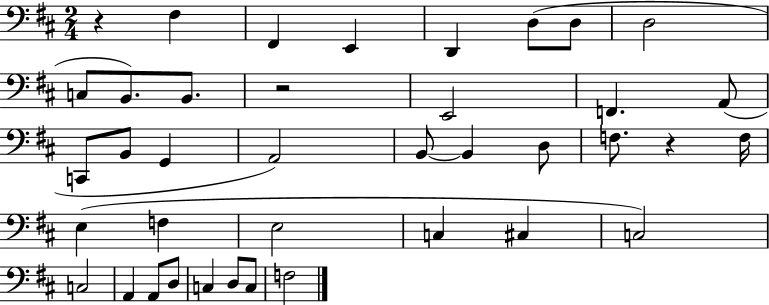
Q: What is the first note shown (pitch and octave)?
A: F#3